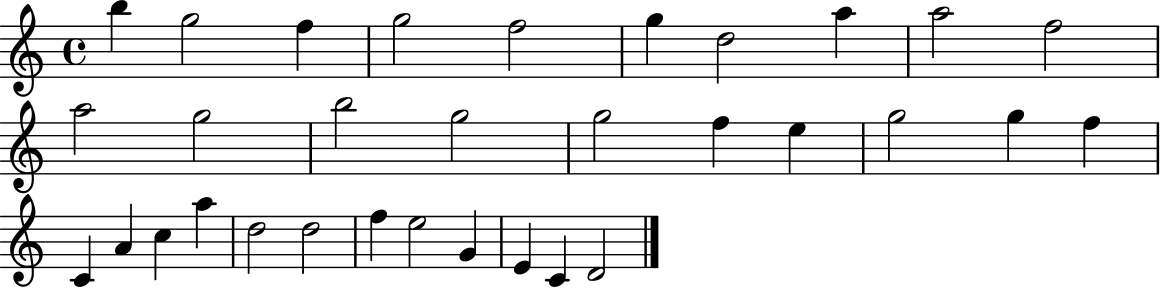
{
  \clef treble
  \time 4/4
  \defaultTimeSignature
  \key c \major
  b''4 g''2 f''4 | g''2 f''2 | g''4 d''2 a''4 | a''2 f''2 | \break a''2 g''2 | b''2 g''2 | g''2 f''4 e''4 | g''2 g''4 f''4 | \break c'4 a'4 c''4 a''4 | d''2 d''2 | f''4 e''2 g'4 | e'4 c'4 d'2 | \break \bar "|."
}